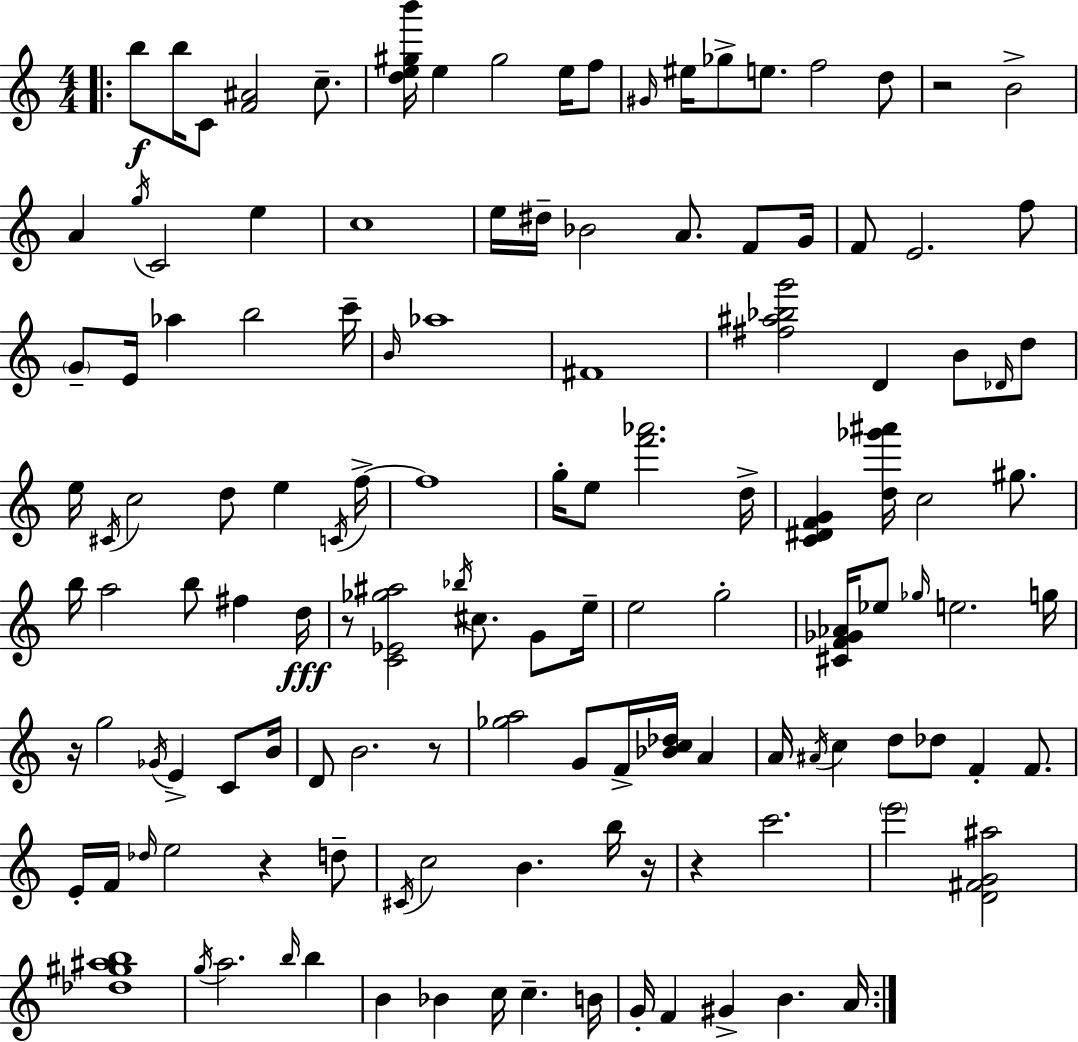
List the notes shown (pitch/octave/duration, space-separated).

B5/e B5/s C4/e [F4,A#4]/h C5/e. [D5,E5,G#5,B6]/s E5/q G#5/h E5/s F5/e {G#4/s} E#5/s Gb5/e E5/e. F5/h D5/e R/h B4/h A4/q {G5/s} C4/h E5/q C5/w E5/s D#5/s Bb4/h A4/e. F4/e G4/s F4/e E4/h. F5/e G4/e E4/s Ab5/q B5/h C6/s {B4/s} Ab5/w F#4/w [F#5,A#5,Bb5,G6]/h D4/q B4/e {Db4/s} D5/e E5/s {C#4/s} C5/h D5/e E5/q {C4/s} F5/s F5/w G5/s E5/e [F6,Ab6]/h. D5/s [C4,D#4,F4,G4]/q [D5,Gb6,A#6]/s C5/h G#5/e. B5/s A5/h B5/e F#5/q D5/s R/e [C4,Eb4,Gb5,A#5]/h {Bb5/s} C#5/e. G4/e E5/s E5/h G5/h [C#4,F4,Gb4,Ab4]/s Eb5/e {Gb5/s} E5/h. G5/s R/s G5/h {Gb4/s} E4/q C4/e B4/s D4/e B4/h. R/e [Gb5,A5]/h G4/e F4/s [Bb4,C5,Db5]/s A4/q A4/s {A#4/s} C5/q D5/e Db5/e F4/q F4/e. E4/s F4/s {Db5/s} E5/h R/q D5/e {C#4/s} C5/h B4/q. B5/s R/s R/q C6/h. E6/h [D4,F#4,G4,A#5]/h [Db5,G#5,A#5,B5]/w {G5/s} A5/h. {B5/s} B5/q B4/q Bb4/q C5/s C5/q. B4/s G4/s F4/q G#4/q B4/q. A4/s